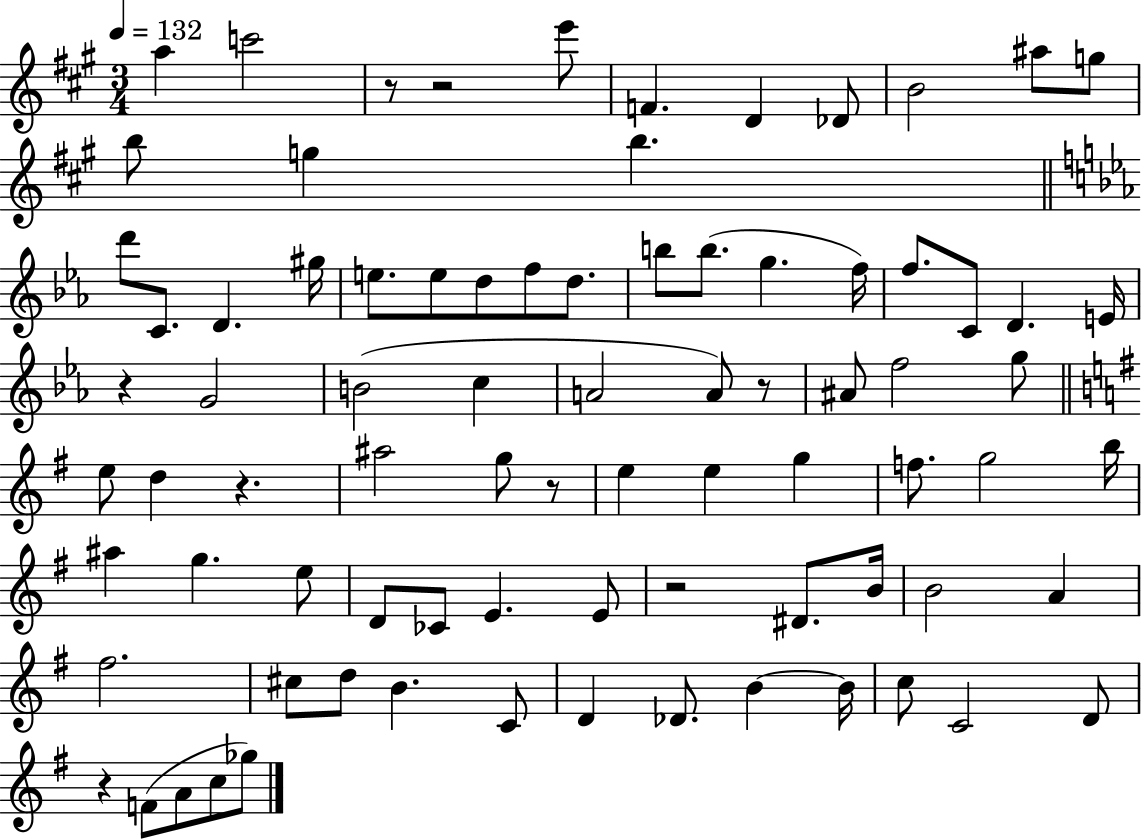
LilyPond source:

{
  \clef treble
  \numericTimeSignature
  \time 3/4
  \key a \major
  \tempo 4 = 132
  a''4 c'''2 | r8 r2 e'''8 | f'4. d'4 des'8 | b'2 ais''8 g''8 | \break b''8 g''4 b''4. | \bar "||" \break \key c \minor d'''8 c'8. d'4. gis''16 | e''8. e''8 d''8 f''8 d''8. | b''8 b''8.( g''4. f''16) | f''8. c'8 d'4. e'16 | \break r4 g'2 | b'2( c''4 | a'2 a'8) r8 | ais'8 f''2 g''8 | \break \bar "||" \break \key e \minor e''8 d''4 r4. | ais''2 g''8 r8 | e''4 e''4 g''4 | f''8. g''2 b''16 | \break ais''4 g''4. e''8 | d'8 ces'8 e'4. e'8 | r2 dis'8. b'16 | b'2 a'4 | \break fis''2. | cis''8 d''8 b'4. c'8 | d'4 des'8. b'4~ b'16 | c''8 c'2 d'8 | \break r4 f'8( a'8 c''8 ges''8) | \bar "|."
}